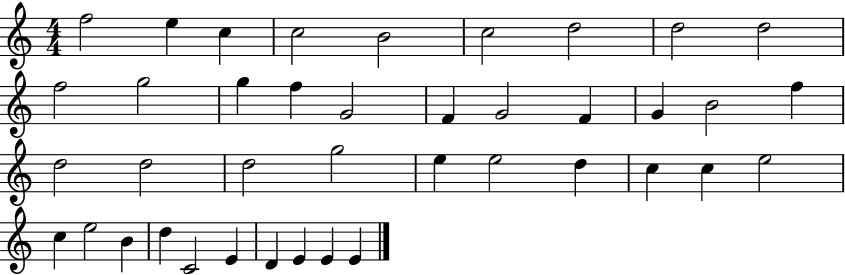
F5/h E5/q C5/q C5/h B4/h C5/h D5/h D5/h D5/h F5/h G5/h G5/q F5/q G4/h F4/q G4/h F4/q G4/q B4/h F5/q D5/h D5/h D5/h G5/h E5/q E5/h D5/q C5/q C5/q E5/h C5/q E5/h B4/q D5/q C4/h E4/q D4/q E4/q E4/q E4/q